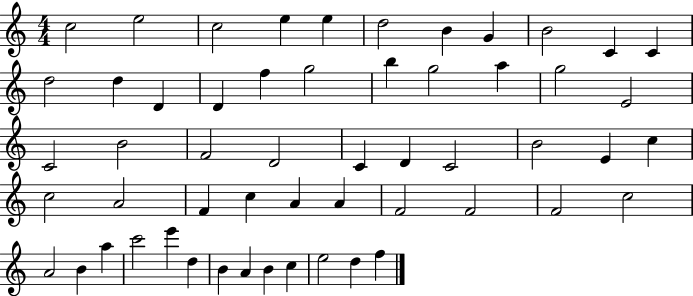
{
  \clef treble
  \numericTimeSignature
  \time 4/4
  \key c \major
  c''2 e''2 | c''2 e''4 e''4 | d''2 b'4 g'4 | b'2 c'4 c'4 | \break d''2 d''4 d'4 | d'4 f''4 g''2 | b''4 g''2 a''4 | g''2 e'2 | \break c'2 b'2 | f'2 d'2 | c'4 d'4 c'2 | b'2 e'4 c''4 | \break c''2 a'2 | f'4 c''4 a'4 a'4 | f'2 f'2 | f'2 c''2 | \break a'2 b'4 a''4 | c'''2 e'''4 d''4 | b'4 a'4 b'4 c''4 | e''2 d''4 f''4 | \break \bar "|."
}